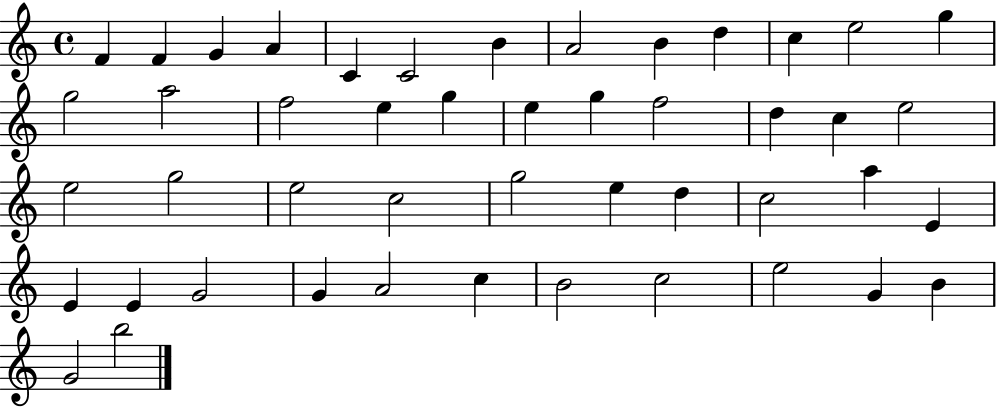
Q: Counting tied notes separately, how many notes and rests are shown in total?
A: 47